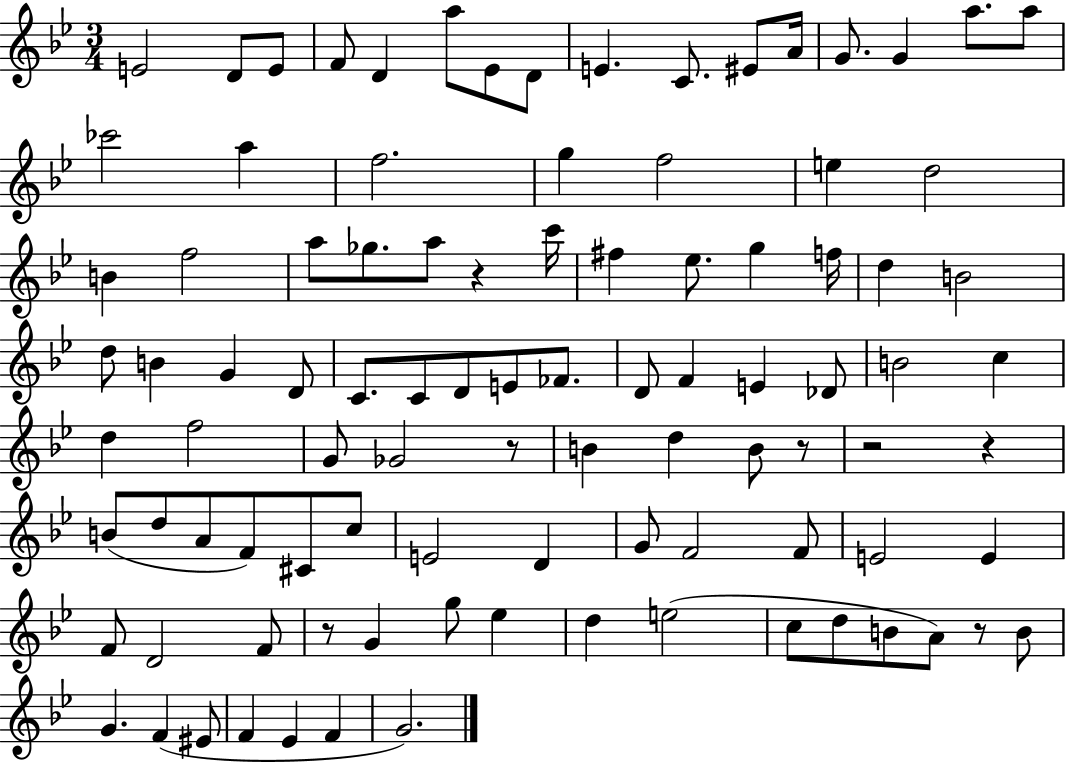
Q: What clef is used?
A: treble